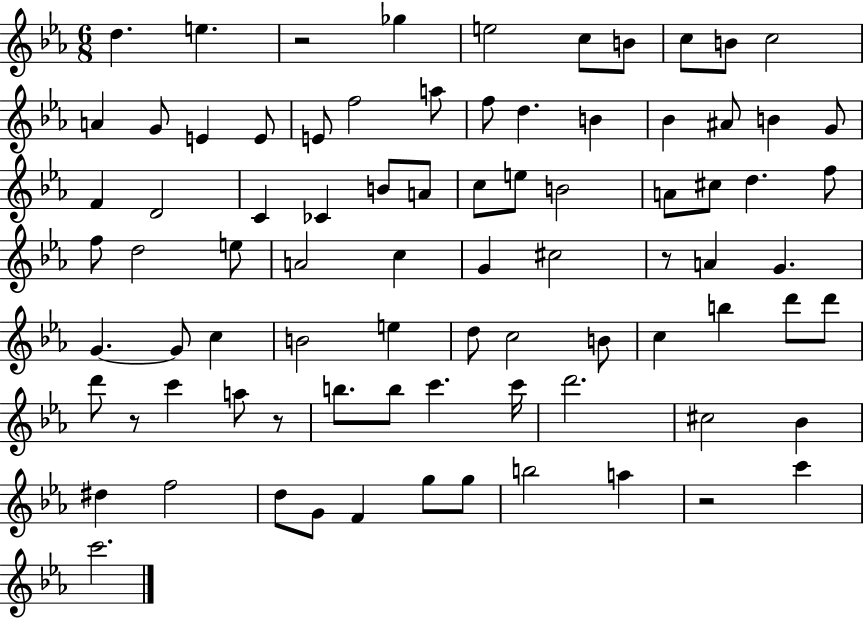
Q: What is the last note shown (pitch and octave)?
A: C6